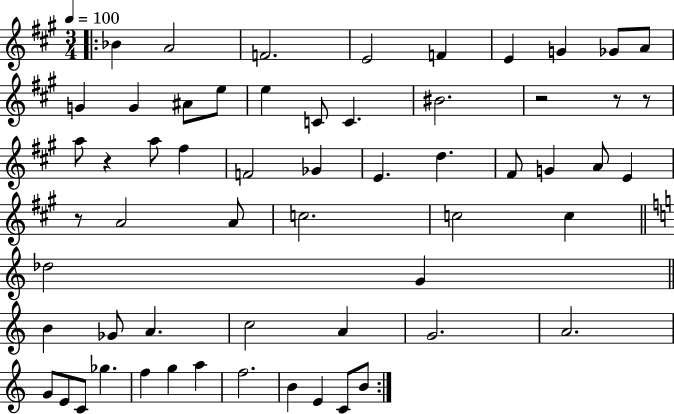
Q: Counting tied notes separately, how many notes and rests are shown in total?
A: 59